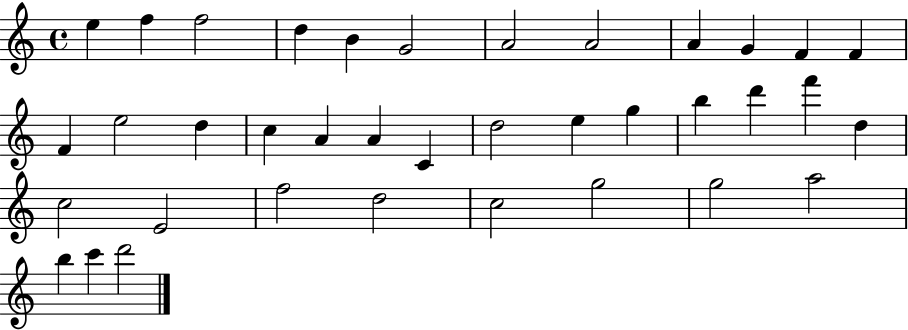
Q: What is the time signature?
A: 4/4